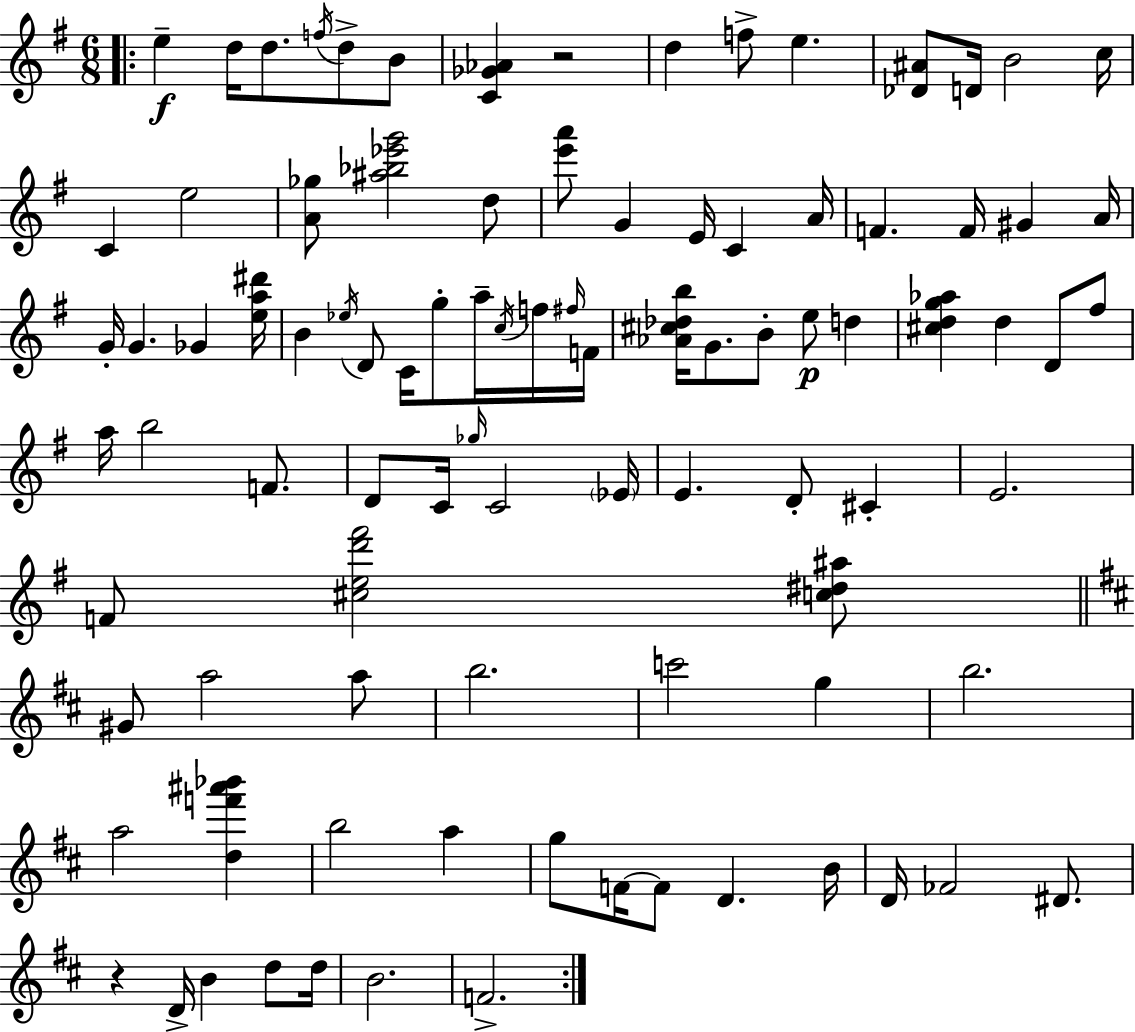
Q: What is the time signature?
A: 6/8